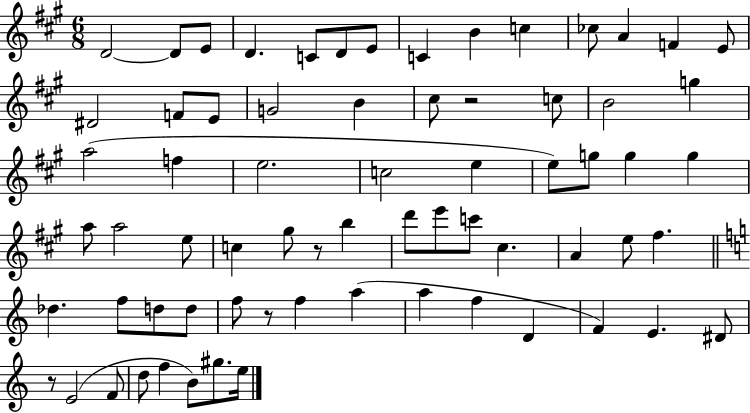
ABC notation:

X:1
T:
M:6/8
L:1/8
K:A
D4- D E | D3 =C D E | =C2 B2 =c2 | _c A2 =F2 E |
^D4 =F E | =G4 B2 | c z4 =c | B4 =g2 |
(a4 =f2 | e6 | =c4 e2 | e) =g =g2 =g2 |
a a4 e | =c2 g z b2 | d' e' =c' ^c3 | A2 e f3 ||
K:C
_d3 f =d =d | f z f2 (a2 | a2 f2 D2 | F2) E3 ^D |
z (E4 F | d f2 B) ^g3/2 e/2 |]